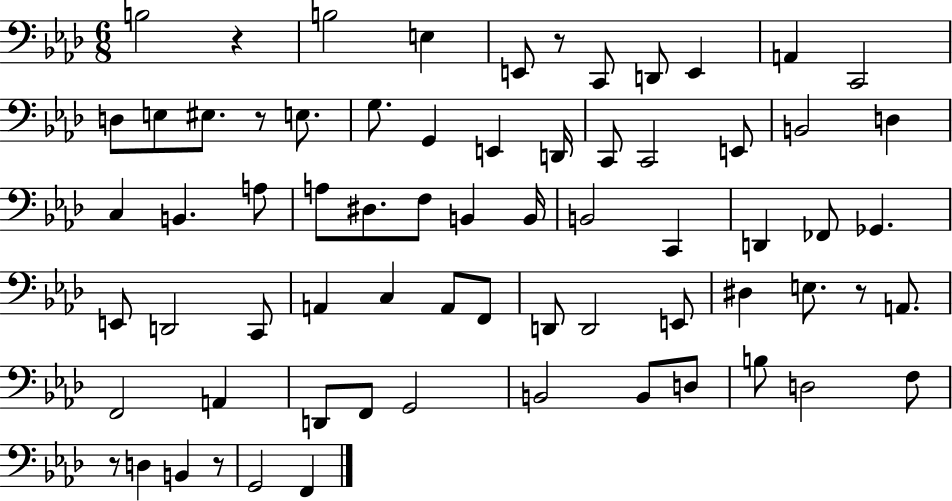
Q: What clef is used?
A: bass